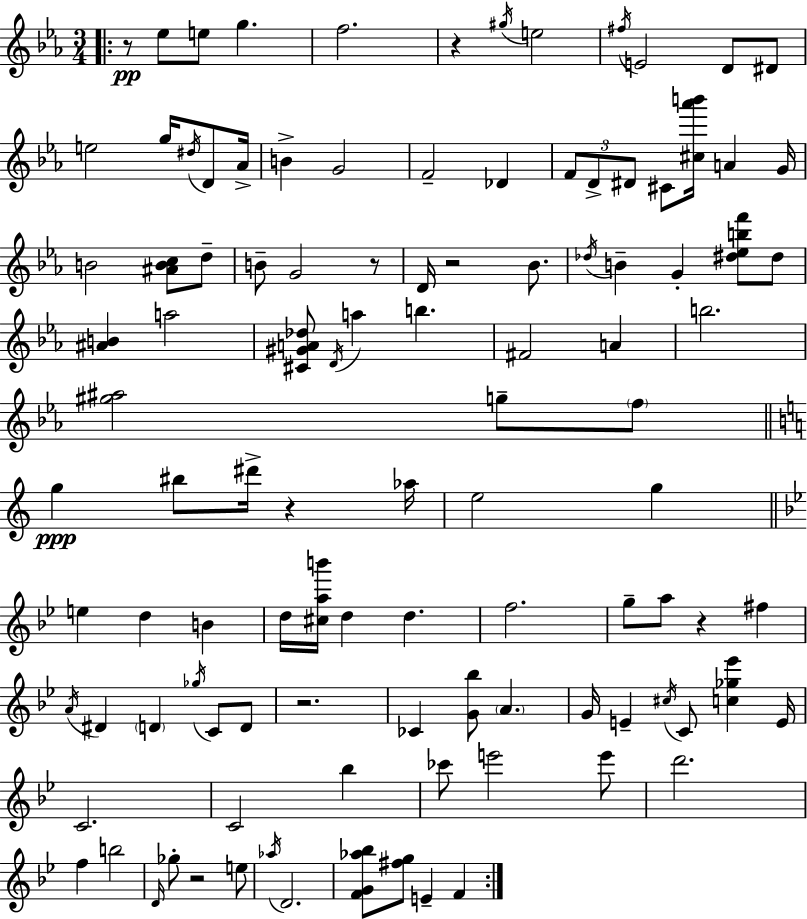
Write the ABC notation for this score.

X:1
T:
M:3/4
L:1/8
K:Cm
|: !pp!z e =e g3 | f6 | z2 {/^g/2} =e4 | {/^f/2} =E4 D ^D |
=e4 g/2 {/^d/2} =D !accent!A/2 | !accent!=B2 G4 | !tenuto!F4 _D2 | (3F !accent!D ^D ^C [^ca'=b']/2 =A2 G/2 |
=B4 [^A=Bc] !tenuto!d | !tenuto!=B G4 z | D/2 z4 B3/2 | {/_d/2} !tenuto!=B2 .G2 [^de=bf'] ^d |
[^A=B]2 =a4 | [^C^G=A_d] {/=D/2} =a2 =b3 | ^F4 =A2 | =b6 |
[^g^a]4 !tenuto!=g f ||
K:C
!ppp!g2 ^b !accent!^d'/2 z2 _a/2 | e4 g2 ||
K:Bb
=e2 d2 =B2 | d/2 [^ca=b']/2 d2 d3 | f6 | !tenuto!g a z2 ^f2 |
{/A/2} ^D2 =D2 {/_g/2} C =D | z6 | _C2 [Gb] A3 | G/2 !tenuto!=E2 {/^c/2} =C [=c_g_e']2 =E/2 |
C6 | C4 b2 | _c' =e'4 =e' | d'6 |
f2 =b4 | {D/2} ._g z4 =e | {/_a/2} D6 | [FG_ab] [^fg] !tenuto!=E2 =F2 :|